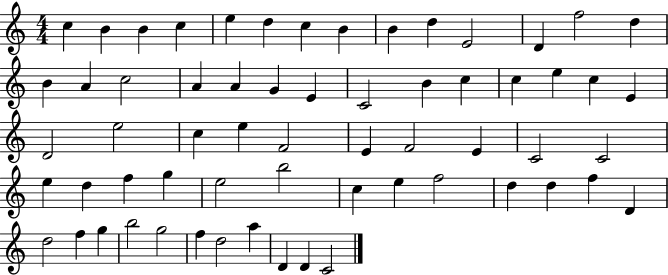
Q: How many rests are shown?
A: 0